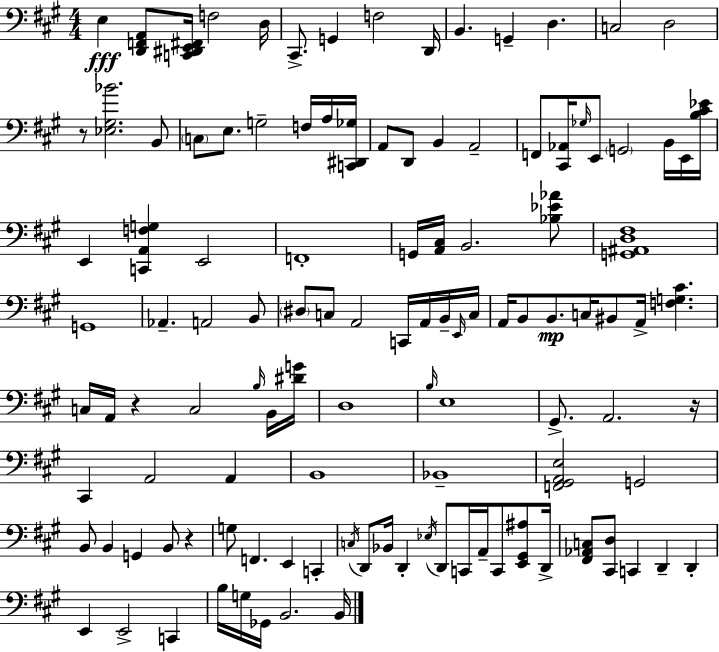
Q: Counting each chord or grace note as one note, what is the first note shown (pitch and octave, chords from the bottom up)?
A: E3